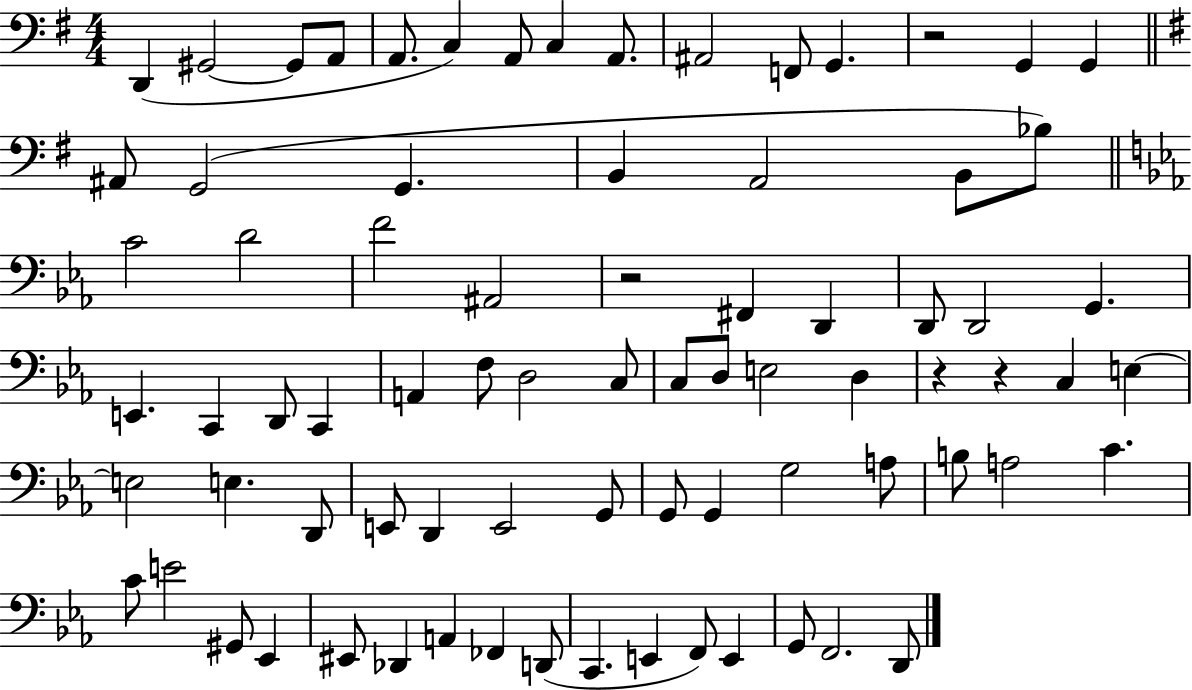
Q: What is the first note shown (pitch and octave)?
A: D2